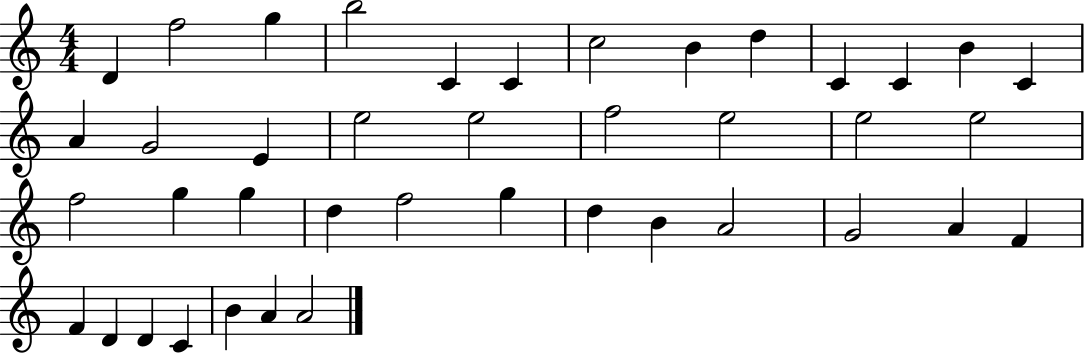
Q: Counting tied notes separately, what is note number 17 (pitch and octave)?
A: E5